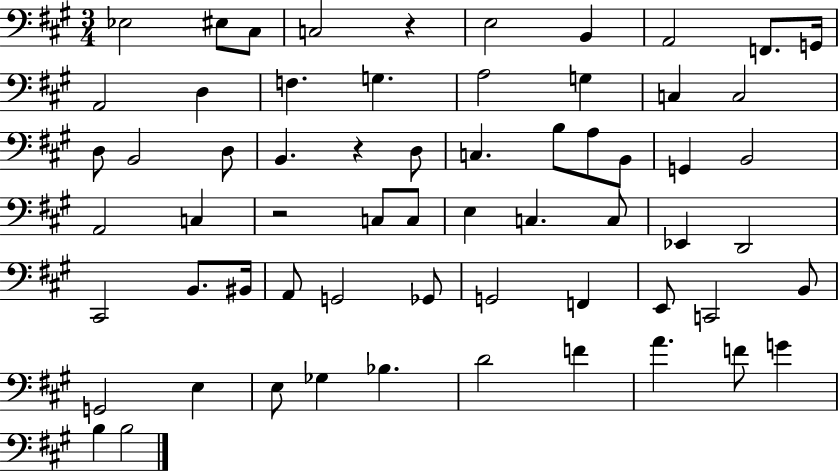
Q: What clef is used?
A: bass